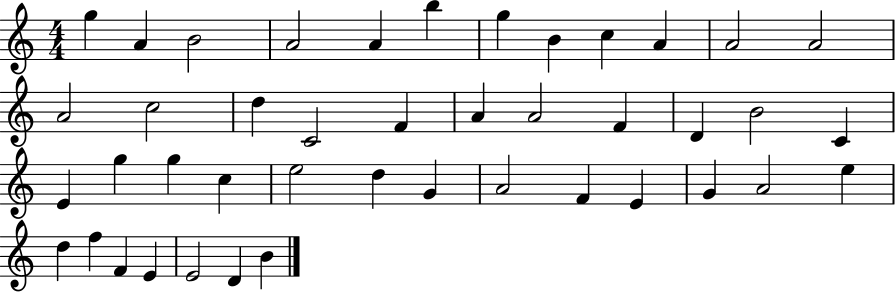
{
  \clef treble
  \numericTimeSignature
  \time 4/4
  \key c \major
  g''4 a'4 b'2 | a'2 a'4 b''4 | g''4 b'4 c''4 a'4 | a'2 a'2 | \break a'2 c''2 | d''4 c'2 f'4 | a'4 a'2 f'4 | d'4 b'2 c'4 | \break e'4 g''4 g''4 c''4 | e''2 d''4 g'4 | a'2 f'4 e'4 | g'4 a'2 e''4 | \break d''4 f''4 f'4 e'4 | e'2 d'4 b'4 | \bar "|."
}